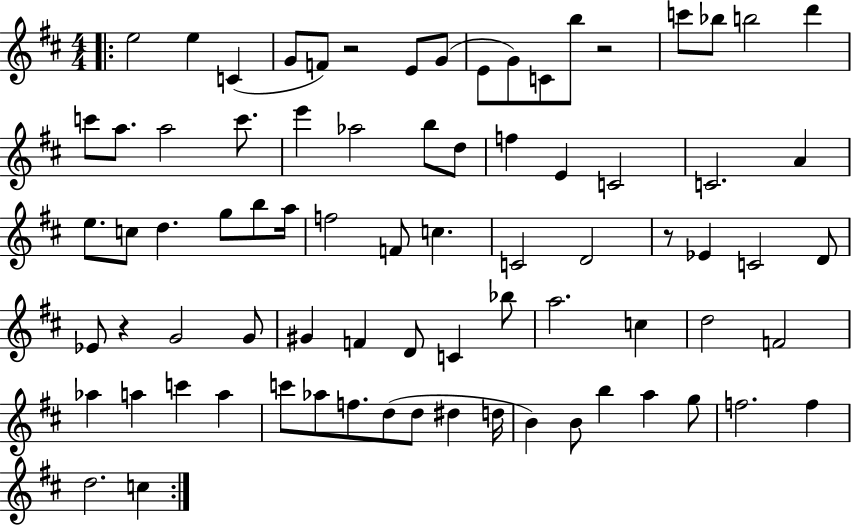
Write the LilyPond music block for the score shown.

{
  \clef treble
  \numericTimeSignature
  \time 4/4
  \key d \major
  \repeat volta 2 { \bar ".|:" e''2 e''4 c'4( | g'8 f'8) r2 e'8 g'8( | e'8 g'8) c'8 b''8 r2 | c'''8 bes''8 b''2 d'''4 | \break c'''8 a''8. a''2 c'''8. | e'''4 aes''2 b''8 d''8 | f''4 e'4 c'2 | c'2. a'4 | \break e''8. c''8 d''4. g''8 b''8 a''16 | f''2 f'8 c''4. | c'2 d'2 | r8 ees'4 c'2 d'8 | \break ees'8 r4 g'2 g'8 | gis'4 f'4 d'8 c'4 bes''8 | a''2. c''4 | d''2 f'2 | \break aes''4 a''4 c'''4 a''4 | c'''8 aes''8 f''8. d''8( d''8 dis''4 d''16 | b'4) b'8 b''4 a''4 g''8 | f''2. f''4 | \break d''2. c''4 | }
}